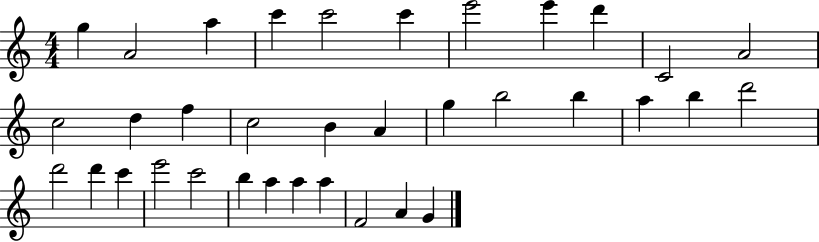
G5/q A4/h A5/q C6/q C6/h C6/q E6/h E6/q D6/q C4/h A4/h C5/h D5/q F5/q C5/h B4/q A4/q G5/q B5/h B5/q A5/q B5/q D6/h D6/h D6/q C6/q E6/h C6/h B5/q A5/q A5/q A5/q F4/h A4/q G4/q